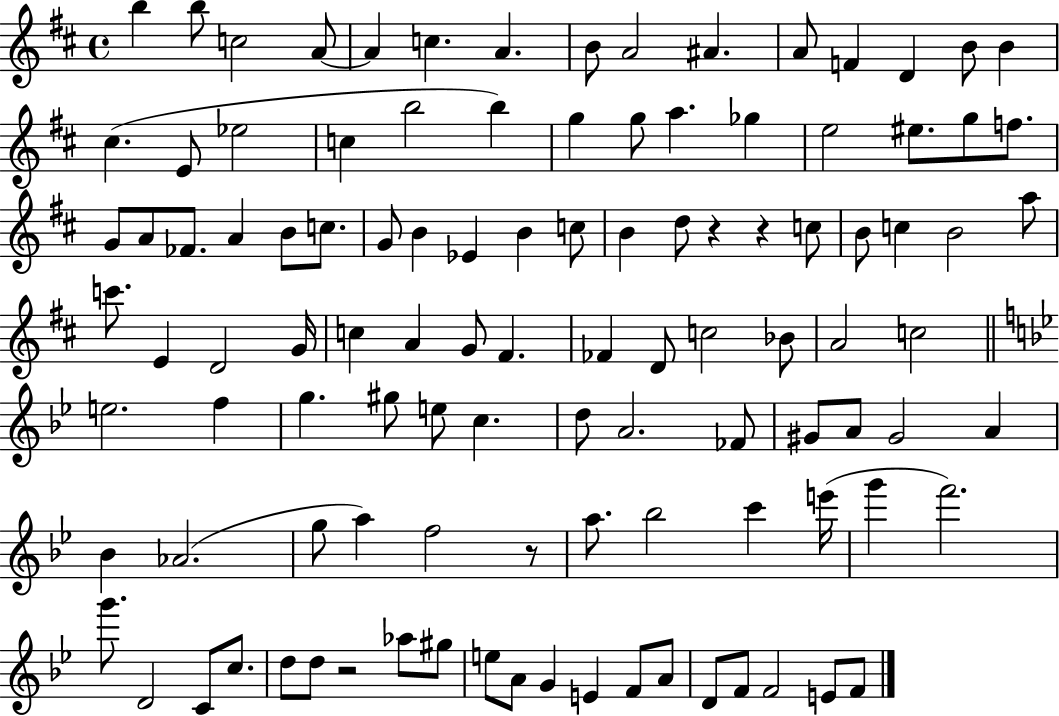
X:1
T:
M:C
L:1/8
K:D
b2 b =c4 A- | A2 =c3 A3 | B A4 ^A3 | A =F2 D2 B B2 |
(c3 E _e4 | =c2 b4 b2) | g2 g a3 _g2 | e4 ^e3/2 g =f3/2 |
G A _F3/2 A2 B =c3/2 | G B2 _E2 B2 =c | B2 d z2 z2 =c | B =c2 B4 a |
=c'3/2 E2 D4 G/2 | =c2 A2 G F3 | _F2 D =c4 _B | A4 =c4 ||
K:Gm
=e6 f2 | g3 ^g =e c3 | d A6 _F | ^G A ^G4 A2 |
B2 (_A6 | g a2) f4 z | a3/2 b4 c'2 (=e'/2 | g'2 f'6) |
g'3/2 D4 C c3/2 | d d z4 _a ^g | =e A G2 =E2 F A | D F F4 =E F |]